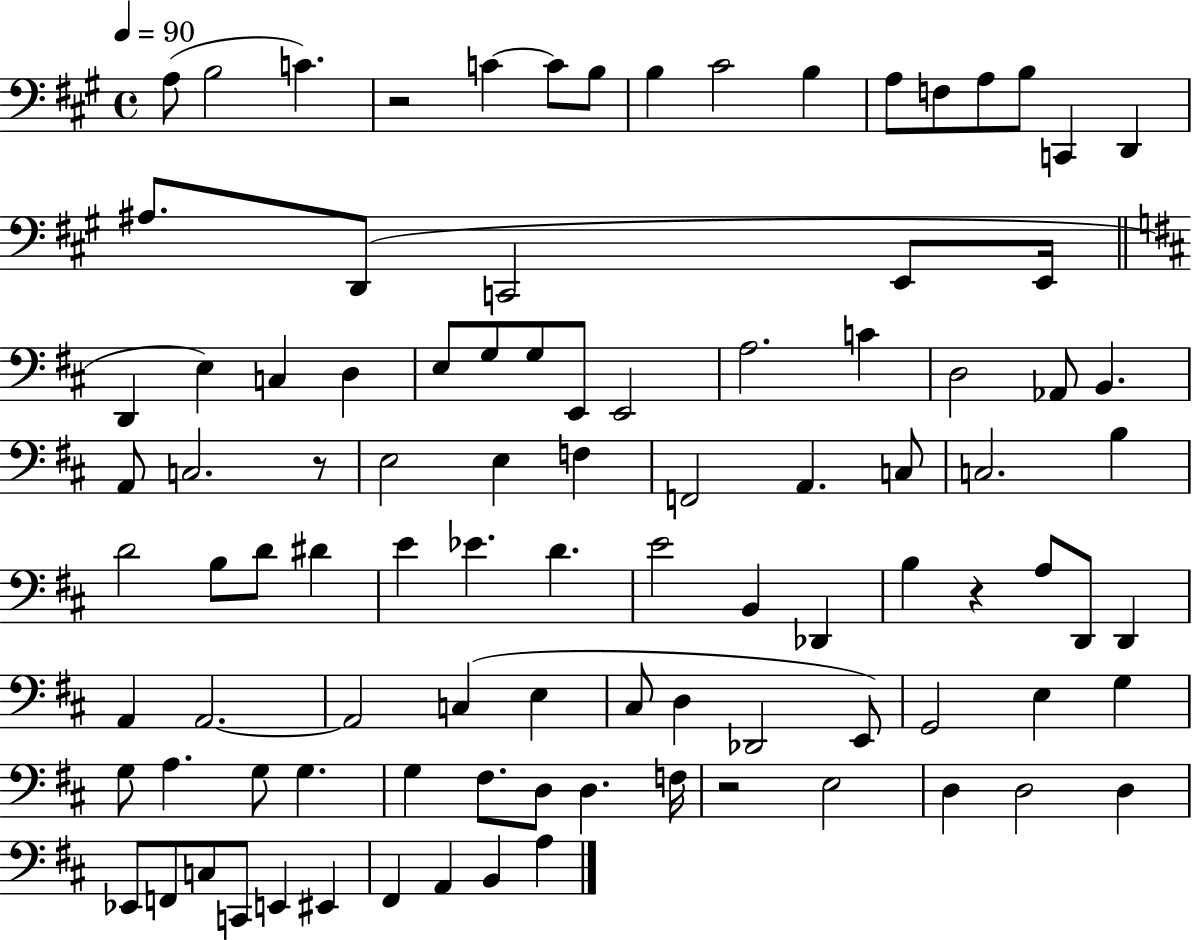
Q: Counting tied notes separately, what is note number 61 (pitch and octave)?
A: A2